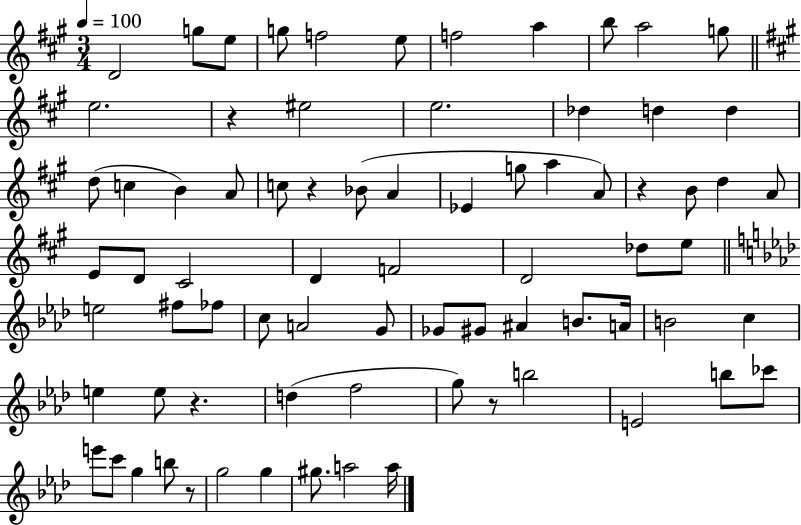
D4/h G5/e E5/e G5/e F5/h E5/e F5/h A5/q B5/e A5/h G5/e E5/h. R/q E#5/h E5/h. Db5/q D5/q D5/q D5/e C5/q B4/q A4/e C5/e R/q Bb4/e A4/q Eb4/q G5/e A5/q A4/e R/q B4/e D5/q A4/e E4/e D4/e C#4/h D4/q F4/h D4/h Db5/e E5/e E5/h F#5/e Fb5/e C5/e A4/h G4/e Gb4/e G#4/e A#4/q B4/e. A4/s B4/h C5/q E5/q E5/e R/q. D5/q F5/h G5/e R/e B5/h E4/h B5/e Cb6/e E6/e C6/e G5/q B5/e R/e G5/h G5/q G#5/e. A5/h A5/s